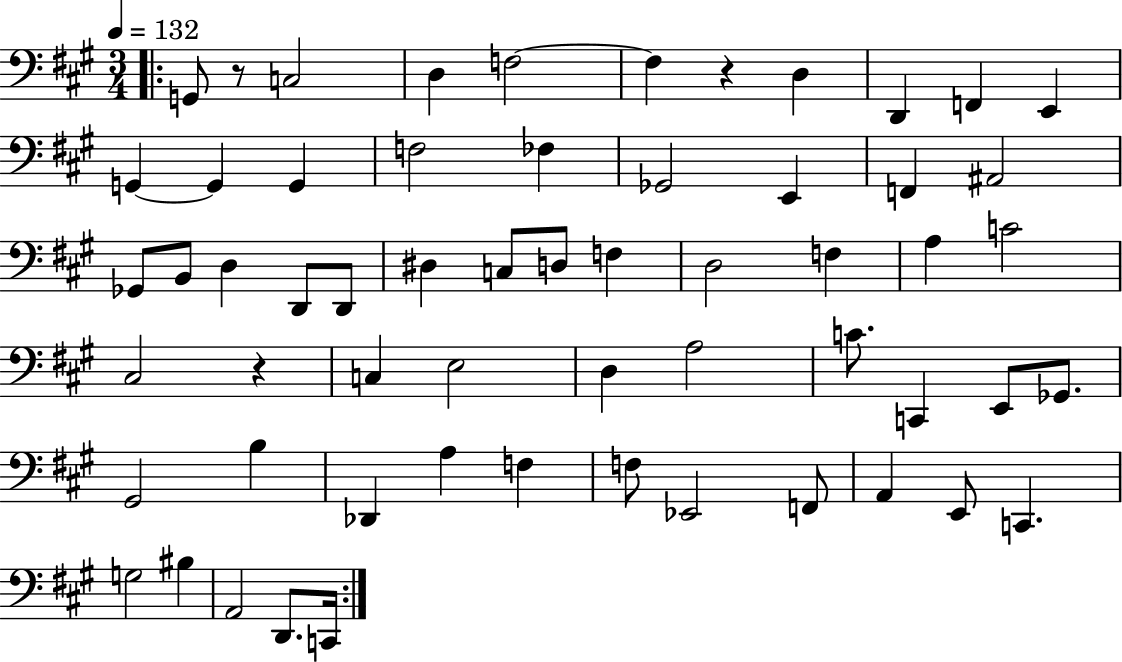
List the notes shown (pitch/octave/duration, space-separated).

G2/e R/e C3/h D3/q F3/h F3/q R/q D3/q D2/q F2/q E2/q G2/q G2/q G2/q F3/h Fb3/q Gb2/h E2/q F2/q A#2/h Gb2/e B2/e D3/q D2/e D2/e D#3/q C3/e D3/e F3/q D3/h F3/q A3/q C4/h C#3/h R/q C3/q E3/h D3/q A3/h C4/e. C2/q E2/e Gb2/e. G#2/h B3/q Db2/q A3/q F3/q F3/e Eb2/h F2/e A2/q E2/e C2/q. G3/h B#3/q A2/h D2/e. C2/s